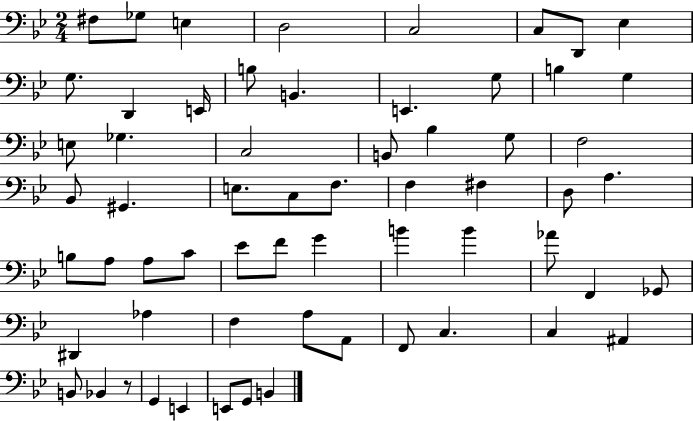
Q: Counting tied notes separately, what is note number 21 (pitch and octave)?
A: B2